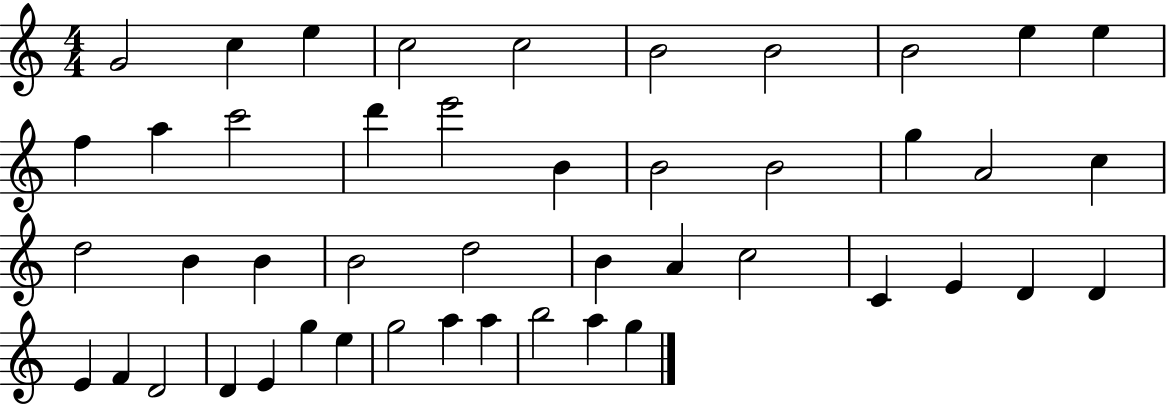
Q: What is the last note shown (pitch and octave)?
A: G5